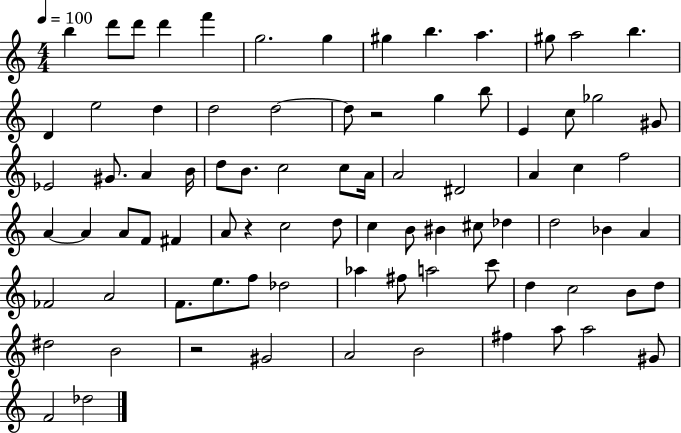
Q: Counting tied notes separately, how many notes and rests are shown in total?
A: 83